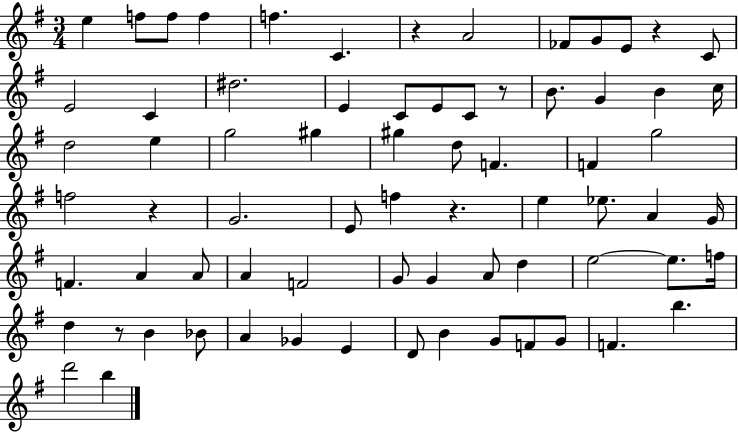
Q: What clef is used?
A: treble